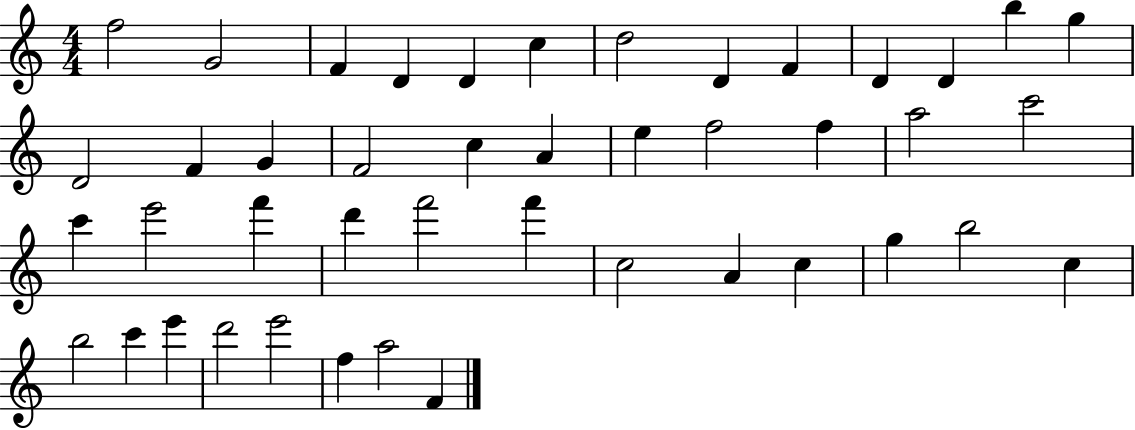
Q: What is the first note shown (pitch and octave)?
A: F5